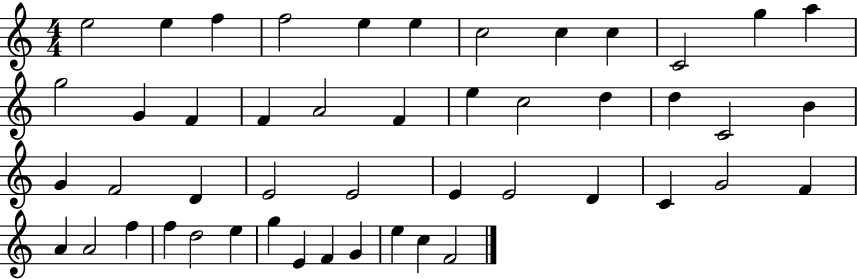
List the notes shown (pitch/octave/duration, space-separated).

E5/h E5/q F5/q F5/h E5/q E5/q C5/h C5/q C5/q C4/h G5/q A5/q G5/h G4/q F4/q F4/q A4/h F4/q E5/q C5/h D5/q D5/q C4/h B4/q G4/q F4/h D4/q E4/h E4/h E4/q E4/h D4/q C4/q G4/h F4/q A4/q A4/h F5/q F5/q D5/h E5/q G5/q E4/q F4/q G4/q E5/q C5/q F4/h